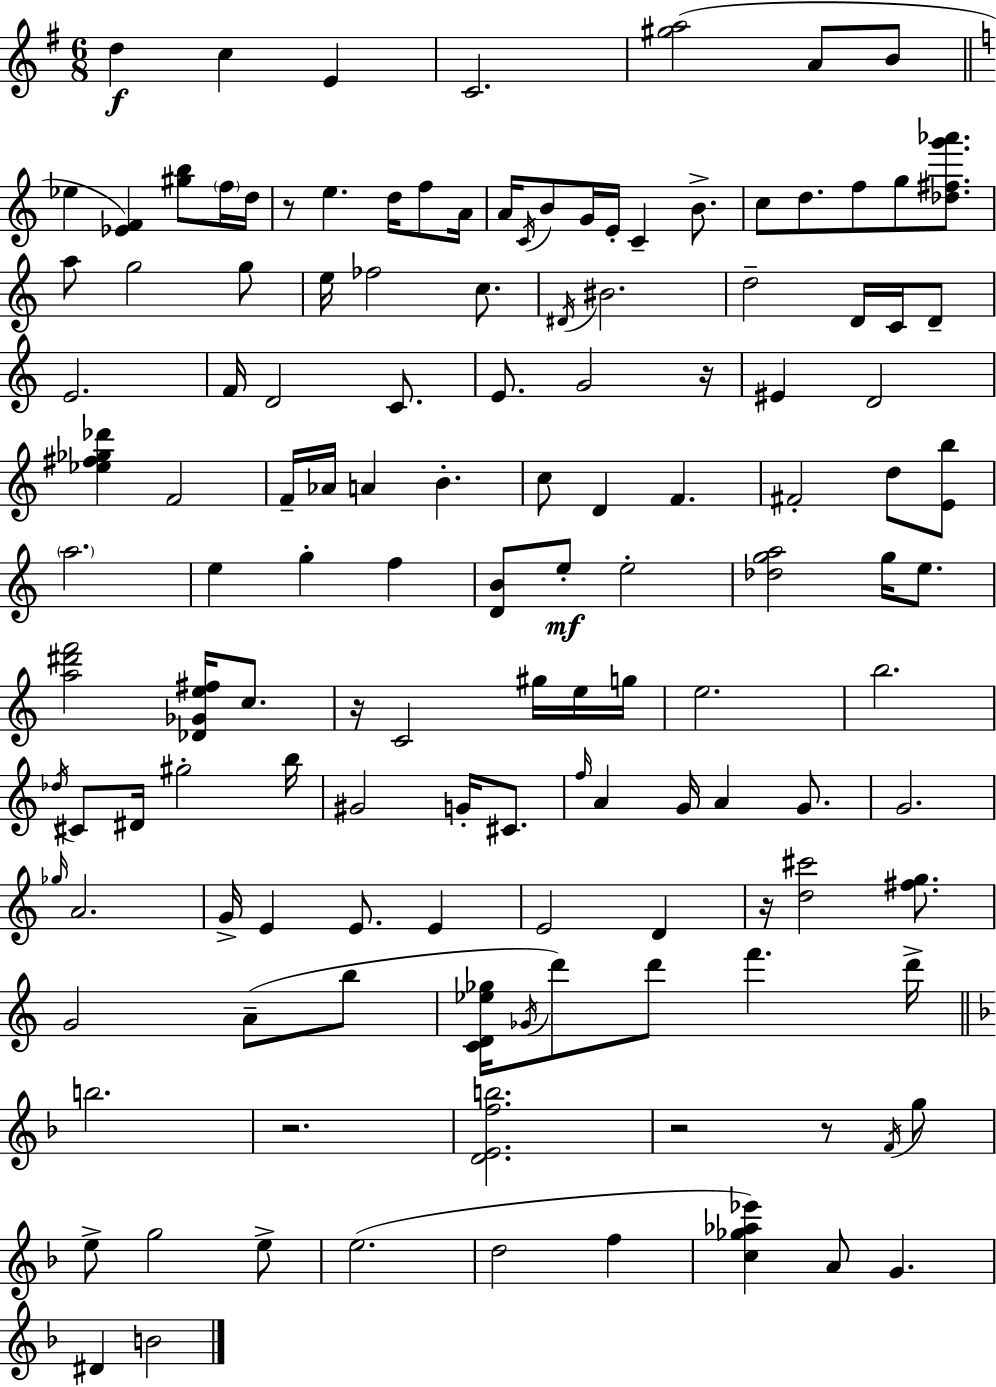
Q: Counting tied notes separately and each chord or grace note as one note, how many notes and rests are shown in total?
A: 134